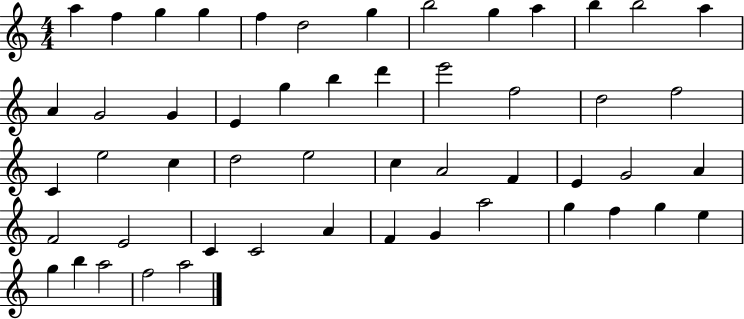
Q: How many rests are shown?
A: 0